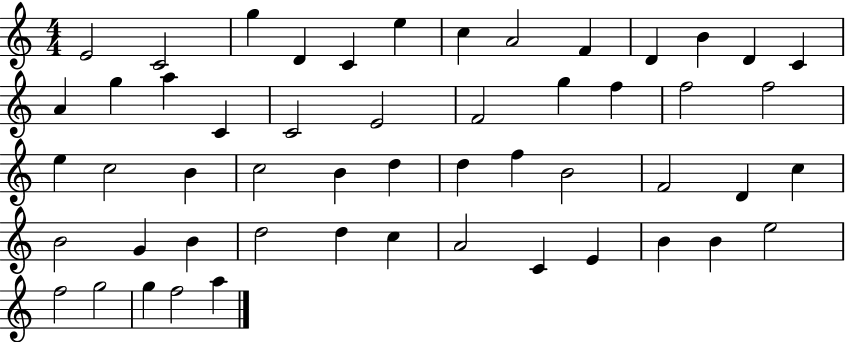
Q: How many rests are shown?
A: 0